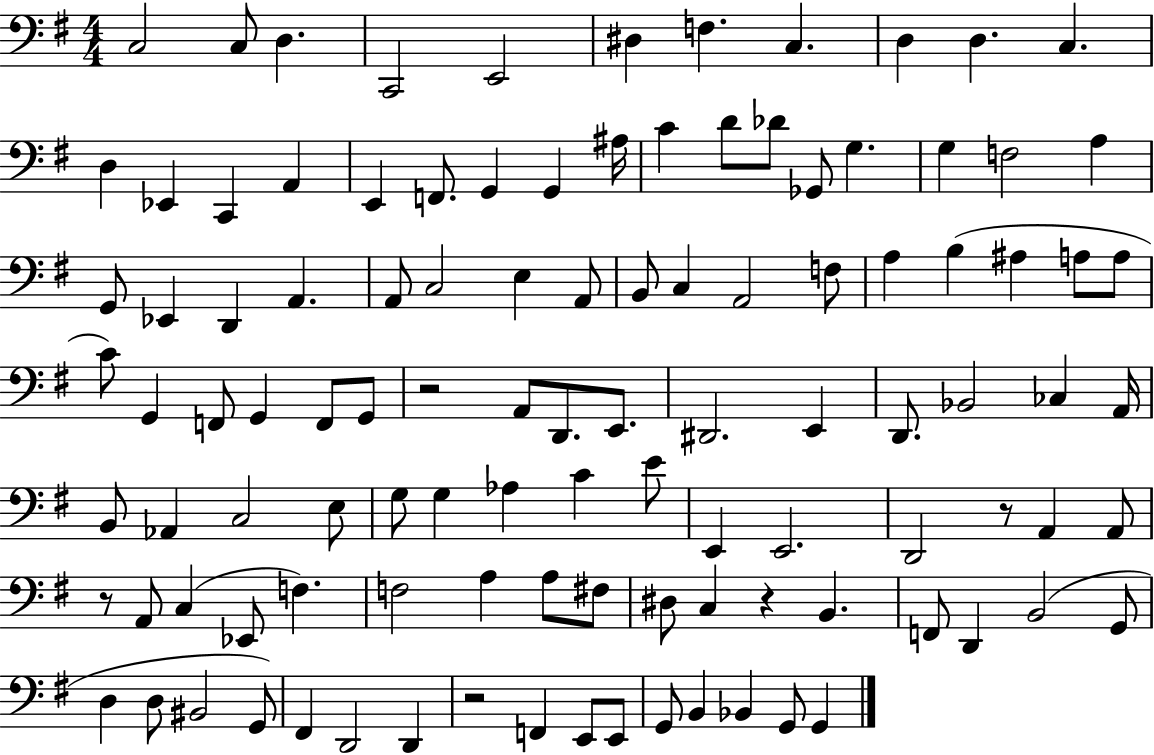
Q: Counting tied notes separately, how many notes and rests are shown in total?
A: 109